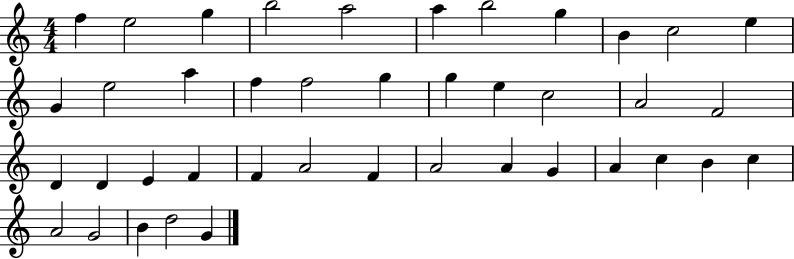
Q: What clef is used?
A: treble